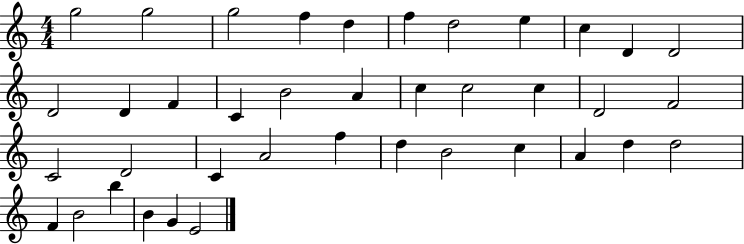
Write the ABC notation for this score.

X:1
T:
M:4/4
L:1/8
K:C
g4 g4 | g4 f2 d2 | f2 d4 e2 | c2 D2 D4 |
D4 D2 F2 | C2 B4 A2 | c2 c4 c2 | D4 F4 |
C4 D4 | C2 A4 f2 | d2 B4 c2 | A2 d2 d4 |
F2 B4 b2 | B2 G2 E4 |]